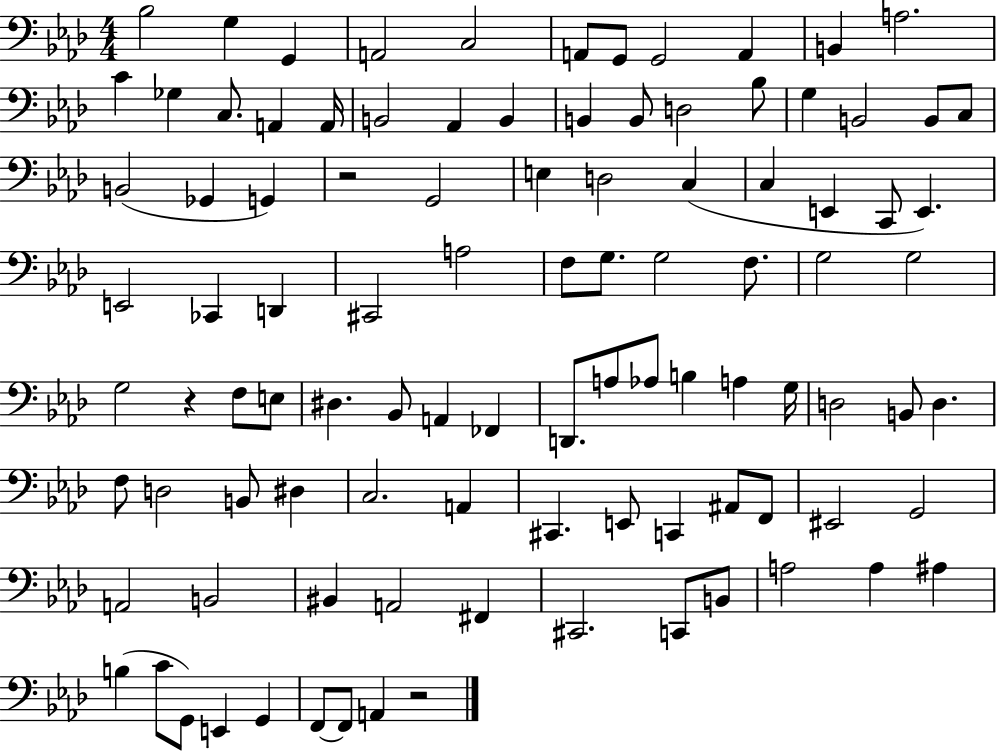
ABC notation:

X:1
T:
M:4/4
L:1/8
K:Ab clef=bass
B,4 G,2 G,,2 | =A,,4 C,4 | =A,, G,, G,,4 =A,,2 | =B,,2 =A,6 |
C2 _G,2 C,3/2 =A,,2 =A,,/2 | =B,,4 A,,2 =B,,2 | =B,,2 =B,, =D,4 _B, | G,2 =B,,4 =B,, C, |
(=B,,4 _G,,2 =G,,2) | z4 G,,4 | =E,2 =D,4 (C,2 | C,2 =E,,2 C,, =E,,3) |
=E,,4 _C,,2 =D,,2 | ^C,,4 =A,4 | F, G,3/2 G,4 F,3/2 | G,4 G,4 |
G,4 z2 F, =E, | ^D,3 B,, =A,,2 _F,,2 | =D,,3/2 =A, _A, =B,2 =A,2 G,/2 | =D,4 =B,, =D,3 |
F, =D,4 =B,, ^D,2 | C,6 =A,,2 | ^C,,3 =E,, =C,,2 ^A,, F,, | ^E,,4 G,,4 |
=A,,4 =B,,4 | ^B,,2 =A,,4 ^F,,2 | ^C,,6 =C,, =B,, | =A,4 =A,2 ^A,2 |
(=B,2 C G,,) =E,,2 G,,2 | F,,- F,, =A,,2 z4 |]